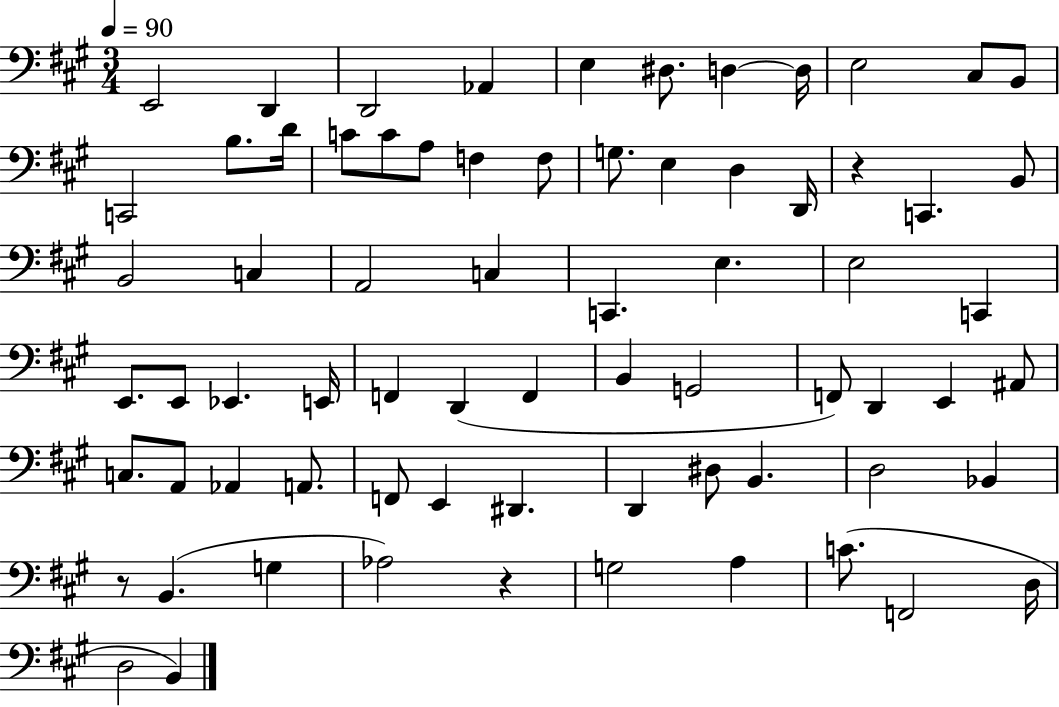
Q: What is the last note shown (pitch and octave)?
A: B2